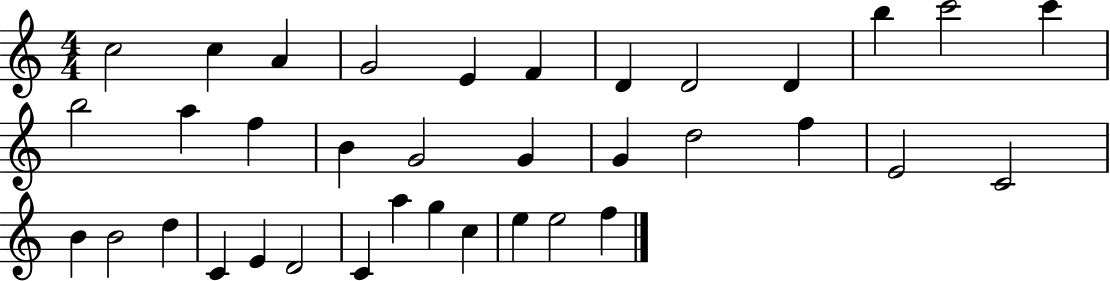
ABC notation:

X:1
T:
M:4/4
L:1/8
K:C
c4 c2 A2 | G4 E2 F2 | D2 D4 D2 | b2 c'4 c'2 |
b4 a2 f2 | B2 G4 G2 | G2 d4 f2 | E4 C4 |
B2 B4 d2 | C2 E2 D4 | C2 a2 g2 c2 | e2 e4 f2 |]